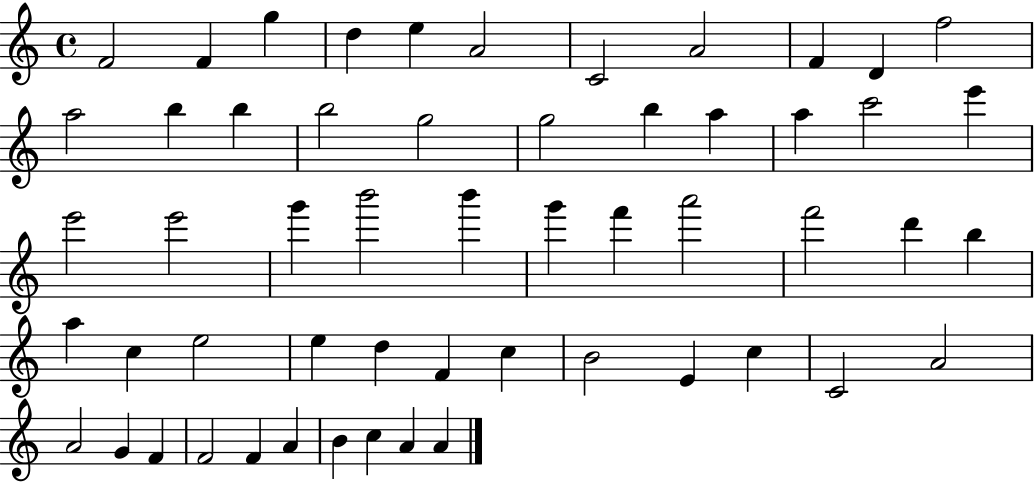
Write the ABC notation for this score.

X:1
T:
M:C
L:1/8
K:C
F4 F2 g2 | d2 e2 A4 | C4 A4 | F2 D2 f4 |
a4 b2 b2 | b4 g4 | g4 b2 a2 | a2 c'4 e'2 |
e'4 e'4 | g'2 b'4 b'2 | g'2 f'2 a'4 | f'4 d'2 b2 |
a2 c2 e4 | e2 d2 F2 c2 | B4 E2 c2 | C4 A4 |
A4 G2 F2 | F4 F2 A2 | B2 c2 A2 A2 |]